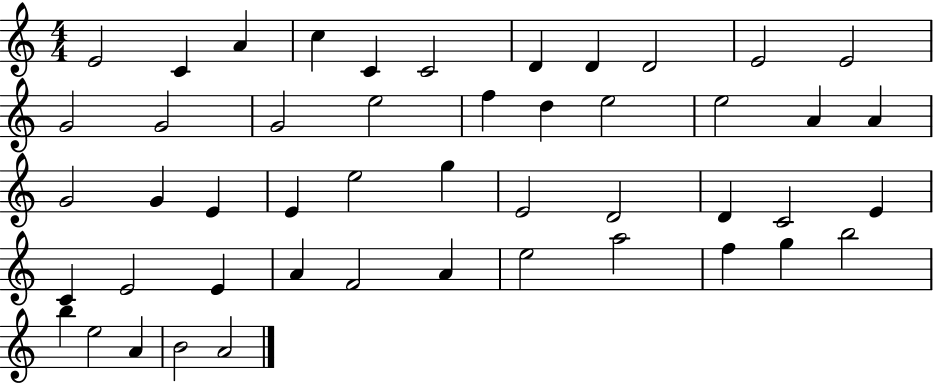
{
  \clef treble
  \numericTimeSignature
  \time 4/4
  \key c \major
  e'2 c'4 a'4 | c''4 c'4 c'2 | d'4 d'4 d'2 | e'2 e'2 | \break g'2 g'2 | g'2 e''2 | f''4 d''4 e''2 | e''2 a'4 a'4 | \break g'2 g'4 e'4 | e'4 e''2 g''4 | e'2 d'2 | d'4 c'2 e'4 | \break c'4 e'2 e'4 | a'4 f'2 a'4 | e''2 a''2 | f''4 g''4 b''2 | \break b''4 e''2 a'4 | b'2 a'2 | \bar "|."
}